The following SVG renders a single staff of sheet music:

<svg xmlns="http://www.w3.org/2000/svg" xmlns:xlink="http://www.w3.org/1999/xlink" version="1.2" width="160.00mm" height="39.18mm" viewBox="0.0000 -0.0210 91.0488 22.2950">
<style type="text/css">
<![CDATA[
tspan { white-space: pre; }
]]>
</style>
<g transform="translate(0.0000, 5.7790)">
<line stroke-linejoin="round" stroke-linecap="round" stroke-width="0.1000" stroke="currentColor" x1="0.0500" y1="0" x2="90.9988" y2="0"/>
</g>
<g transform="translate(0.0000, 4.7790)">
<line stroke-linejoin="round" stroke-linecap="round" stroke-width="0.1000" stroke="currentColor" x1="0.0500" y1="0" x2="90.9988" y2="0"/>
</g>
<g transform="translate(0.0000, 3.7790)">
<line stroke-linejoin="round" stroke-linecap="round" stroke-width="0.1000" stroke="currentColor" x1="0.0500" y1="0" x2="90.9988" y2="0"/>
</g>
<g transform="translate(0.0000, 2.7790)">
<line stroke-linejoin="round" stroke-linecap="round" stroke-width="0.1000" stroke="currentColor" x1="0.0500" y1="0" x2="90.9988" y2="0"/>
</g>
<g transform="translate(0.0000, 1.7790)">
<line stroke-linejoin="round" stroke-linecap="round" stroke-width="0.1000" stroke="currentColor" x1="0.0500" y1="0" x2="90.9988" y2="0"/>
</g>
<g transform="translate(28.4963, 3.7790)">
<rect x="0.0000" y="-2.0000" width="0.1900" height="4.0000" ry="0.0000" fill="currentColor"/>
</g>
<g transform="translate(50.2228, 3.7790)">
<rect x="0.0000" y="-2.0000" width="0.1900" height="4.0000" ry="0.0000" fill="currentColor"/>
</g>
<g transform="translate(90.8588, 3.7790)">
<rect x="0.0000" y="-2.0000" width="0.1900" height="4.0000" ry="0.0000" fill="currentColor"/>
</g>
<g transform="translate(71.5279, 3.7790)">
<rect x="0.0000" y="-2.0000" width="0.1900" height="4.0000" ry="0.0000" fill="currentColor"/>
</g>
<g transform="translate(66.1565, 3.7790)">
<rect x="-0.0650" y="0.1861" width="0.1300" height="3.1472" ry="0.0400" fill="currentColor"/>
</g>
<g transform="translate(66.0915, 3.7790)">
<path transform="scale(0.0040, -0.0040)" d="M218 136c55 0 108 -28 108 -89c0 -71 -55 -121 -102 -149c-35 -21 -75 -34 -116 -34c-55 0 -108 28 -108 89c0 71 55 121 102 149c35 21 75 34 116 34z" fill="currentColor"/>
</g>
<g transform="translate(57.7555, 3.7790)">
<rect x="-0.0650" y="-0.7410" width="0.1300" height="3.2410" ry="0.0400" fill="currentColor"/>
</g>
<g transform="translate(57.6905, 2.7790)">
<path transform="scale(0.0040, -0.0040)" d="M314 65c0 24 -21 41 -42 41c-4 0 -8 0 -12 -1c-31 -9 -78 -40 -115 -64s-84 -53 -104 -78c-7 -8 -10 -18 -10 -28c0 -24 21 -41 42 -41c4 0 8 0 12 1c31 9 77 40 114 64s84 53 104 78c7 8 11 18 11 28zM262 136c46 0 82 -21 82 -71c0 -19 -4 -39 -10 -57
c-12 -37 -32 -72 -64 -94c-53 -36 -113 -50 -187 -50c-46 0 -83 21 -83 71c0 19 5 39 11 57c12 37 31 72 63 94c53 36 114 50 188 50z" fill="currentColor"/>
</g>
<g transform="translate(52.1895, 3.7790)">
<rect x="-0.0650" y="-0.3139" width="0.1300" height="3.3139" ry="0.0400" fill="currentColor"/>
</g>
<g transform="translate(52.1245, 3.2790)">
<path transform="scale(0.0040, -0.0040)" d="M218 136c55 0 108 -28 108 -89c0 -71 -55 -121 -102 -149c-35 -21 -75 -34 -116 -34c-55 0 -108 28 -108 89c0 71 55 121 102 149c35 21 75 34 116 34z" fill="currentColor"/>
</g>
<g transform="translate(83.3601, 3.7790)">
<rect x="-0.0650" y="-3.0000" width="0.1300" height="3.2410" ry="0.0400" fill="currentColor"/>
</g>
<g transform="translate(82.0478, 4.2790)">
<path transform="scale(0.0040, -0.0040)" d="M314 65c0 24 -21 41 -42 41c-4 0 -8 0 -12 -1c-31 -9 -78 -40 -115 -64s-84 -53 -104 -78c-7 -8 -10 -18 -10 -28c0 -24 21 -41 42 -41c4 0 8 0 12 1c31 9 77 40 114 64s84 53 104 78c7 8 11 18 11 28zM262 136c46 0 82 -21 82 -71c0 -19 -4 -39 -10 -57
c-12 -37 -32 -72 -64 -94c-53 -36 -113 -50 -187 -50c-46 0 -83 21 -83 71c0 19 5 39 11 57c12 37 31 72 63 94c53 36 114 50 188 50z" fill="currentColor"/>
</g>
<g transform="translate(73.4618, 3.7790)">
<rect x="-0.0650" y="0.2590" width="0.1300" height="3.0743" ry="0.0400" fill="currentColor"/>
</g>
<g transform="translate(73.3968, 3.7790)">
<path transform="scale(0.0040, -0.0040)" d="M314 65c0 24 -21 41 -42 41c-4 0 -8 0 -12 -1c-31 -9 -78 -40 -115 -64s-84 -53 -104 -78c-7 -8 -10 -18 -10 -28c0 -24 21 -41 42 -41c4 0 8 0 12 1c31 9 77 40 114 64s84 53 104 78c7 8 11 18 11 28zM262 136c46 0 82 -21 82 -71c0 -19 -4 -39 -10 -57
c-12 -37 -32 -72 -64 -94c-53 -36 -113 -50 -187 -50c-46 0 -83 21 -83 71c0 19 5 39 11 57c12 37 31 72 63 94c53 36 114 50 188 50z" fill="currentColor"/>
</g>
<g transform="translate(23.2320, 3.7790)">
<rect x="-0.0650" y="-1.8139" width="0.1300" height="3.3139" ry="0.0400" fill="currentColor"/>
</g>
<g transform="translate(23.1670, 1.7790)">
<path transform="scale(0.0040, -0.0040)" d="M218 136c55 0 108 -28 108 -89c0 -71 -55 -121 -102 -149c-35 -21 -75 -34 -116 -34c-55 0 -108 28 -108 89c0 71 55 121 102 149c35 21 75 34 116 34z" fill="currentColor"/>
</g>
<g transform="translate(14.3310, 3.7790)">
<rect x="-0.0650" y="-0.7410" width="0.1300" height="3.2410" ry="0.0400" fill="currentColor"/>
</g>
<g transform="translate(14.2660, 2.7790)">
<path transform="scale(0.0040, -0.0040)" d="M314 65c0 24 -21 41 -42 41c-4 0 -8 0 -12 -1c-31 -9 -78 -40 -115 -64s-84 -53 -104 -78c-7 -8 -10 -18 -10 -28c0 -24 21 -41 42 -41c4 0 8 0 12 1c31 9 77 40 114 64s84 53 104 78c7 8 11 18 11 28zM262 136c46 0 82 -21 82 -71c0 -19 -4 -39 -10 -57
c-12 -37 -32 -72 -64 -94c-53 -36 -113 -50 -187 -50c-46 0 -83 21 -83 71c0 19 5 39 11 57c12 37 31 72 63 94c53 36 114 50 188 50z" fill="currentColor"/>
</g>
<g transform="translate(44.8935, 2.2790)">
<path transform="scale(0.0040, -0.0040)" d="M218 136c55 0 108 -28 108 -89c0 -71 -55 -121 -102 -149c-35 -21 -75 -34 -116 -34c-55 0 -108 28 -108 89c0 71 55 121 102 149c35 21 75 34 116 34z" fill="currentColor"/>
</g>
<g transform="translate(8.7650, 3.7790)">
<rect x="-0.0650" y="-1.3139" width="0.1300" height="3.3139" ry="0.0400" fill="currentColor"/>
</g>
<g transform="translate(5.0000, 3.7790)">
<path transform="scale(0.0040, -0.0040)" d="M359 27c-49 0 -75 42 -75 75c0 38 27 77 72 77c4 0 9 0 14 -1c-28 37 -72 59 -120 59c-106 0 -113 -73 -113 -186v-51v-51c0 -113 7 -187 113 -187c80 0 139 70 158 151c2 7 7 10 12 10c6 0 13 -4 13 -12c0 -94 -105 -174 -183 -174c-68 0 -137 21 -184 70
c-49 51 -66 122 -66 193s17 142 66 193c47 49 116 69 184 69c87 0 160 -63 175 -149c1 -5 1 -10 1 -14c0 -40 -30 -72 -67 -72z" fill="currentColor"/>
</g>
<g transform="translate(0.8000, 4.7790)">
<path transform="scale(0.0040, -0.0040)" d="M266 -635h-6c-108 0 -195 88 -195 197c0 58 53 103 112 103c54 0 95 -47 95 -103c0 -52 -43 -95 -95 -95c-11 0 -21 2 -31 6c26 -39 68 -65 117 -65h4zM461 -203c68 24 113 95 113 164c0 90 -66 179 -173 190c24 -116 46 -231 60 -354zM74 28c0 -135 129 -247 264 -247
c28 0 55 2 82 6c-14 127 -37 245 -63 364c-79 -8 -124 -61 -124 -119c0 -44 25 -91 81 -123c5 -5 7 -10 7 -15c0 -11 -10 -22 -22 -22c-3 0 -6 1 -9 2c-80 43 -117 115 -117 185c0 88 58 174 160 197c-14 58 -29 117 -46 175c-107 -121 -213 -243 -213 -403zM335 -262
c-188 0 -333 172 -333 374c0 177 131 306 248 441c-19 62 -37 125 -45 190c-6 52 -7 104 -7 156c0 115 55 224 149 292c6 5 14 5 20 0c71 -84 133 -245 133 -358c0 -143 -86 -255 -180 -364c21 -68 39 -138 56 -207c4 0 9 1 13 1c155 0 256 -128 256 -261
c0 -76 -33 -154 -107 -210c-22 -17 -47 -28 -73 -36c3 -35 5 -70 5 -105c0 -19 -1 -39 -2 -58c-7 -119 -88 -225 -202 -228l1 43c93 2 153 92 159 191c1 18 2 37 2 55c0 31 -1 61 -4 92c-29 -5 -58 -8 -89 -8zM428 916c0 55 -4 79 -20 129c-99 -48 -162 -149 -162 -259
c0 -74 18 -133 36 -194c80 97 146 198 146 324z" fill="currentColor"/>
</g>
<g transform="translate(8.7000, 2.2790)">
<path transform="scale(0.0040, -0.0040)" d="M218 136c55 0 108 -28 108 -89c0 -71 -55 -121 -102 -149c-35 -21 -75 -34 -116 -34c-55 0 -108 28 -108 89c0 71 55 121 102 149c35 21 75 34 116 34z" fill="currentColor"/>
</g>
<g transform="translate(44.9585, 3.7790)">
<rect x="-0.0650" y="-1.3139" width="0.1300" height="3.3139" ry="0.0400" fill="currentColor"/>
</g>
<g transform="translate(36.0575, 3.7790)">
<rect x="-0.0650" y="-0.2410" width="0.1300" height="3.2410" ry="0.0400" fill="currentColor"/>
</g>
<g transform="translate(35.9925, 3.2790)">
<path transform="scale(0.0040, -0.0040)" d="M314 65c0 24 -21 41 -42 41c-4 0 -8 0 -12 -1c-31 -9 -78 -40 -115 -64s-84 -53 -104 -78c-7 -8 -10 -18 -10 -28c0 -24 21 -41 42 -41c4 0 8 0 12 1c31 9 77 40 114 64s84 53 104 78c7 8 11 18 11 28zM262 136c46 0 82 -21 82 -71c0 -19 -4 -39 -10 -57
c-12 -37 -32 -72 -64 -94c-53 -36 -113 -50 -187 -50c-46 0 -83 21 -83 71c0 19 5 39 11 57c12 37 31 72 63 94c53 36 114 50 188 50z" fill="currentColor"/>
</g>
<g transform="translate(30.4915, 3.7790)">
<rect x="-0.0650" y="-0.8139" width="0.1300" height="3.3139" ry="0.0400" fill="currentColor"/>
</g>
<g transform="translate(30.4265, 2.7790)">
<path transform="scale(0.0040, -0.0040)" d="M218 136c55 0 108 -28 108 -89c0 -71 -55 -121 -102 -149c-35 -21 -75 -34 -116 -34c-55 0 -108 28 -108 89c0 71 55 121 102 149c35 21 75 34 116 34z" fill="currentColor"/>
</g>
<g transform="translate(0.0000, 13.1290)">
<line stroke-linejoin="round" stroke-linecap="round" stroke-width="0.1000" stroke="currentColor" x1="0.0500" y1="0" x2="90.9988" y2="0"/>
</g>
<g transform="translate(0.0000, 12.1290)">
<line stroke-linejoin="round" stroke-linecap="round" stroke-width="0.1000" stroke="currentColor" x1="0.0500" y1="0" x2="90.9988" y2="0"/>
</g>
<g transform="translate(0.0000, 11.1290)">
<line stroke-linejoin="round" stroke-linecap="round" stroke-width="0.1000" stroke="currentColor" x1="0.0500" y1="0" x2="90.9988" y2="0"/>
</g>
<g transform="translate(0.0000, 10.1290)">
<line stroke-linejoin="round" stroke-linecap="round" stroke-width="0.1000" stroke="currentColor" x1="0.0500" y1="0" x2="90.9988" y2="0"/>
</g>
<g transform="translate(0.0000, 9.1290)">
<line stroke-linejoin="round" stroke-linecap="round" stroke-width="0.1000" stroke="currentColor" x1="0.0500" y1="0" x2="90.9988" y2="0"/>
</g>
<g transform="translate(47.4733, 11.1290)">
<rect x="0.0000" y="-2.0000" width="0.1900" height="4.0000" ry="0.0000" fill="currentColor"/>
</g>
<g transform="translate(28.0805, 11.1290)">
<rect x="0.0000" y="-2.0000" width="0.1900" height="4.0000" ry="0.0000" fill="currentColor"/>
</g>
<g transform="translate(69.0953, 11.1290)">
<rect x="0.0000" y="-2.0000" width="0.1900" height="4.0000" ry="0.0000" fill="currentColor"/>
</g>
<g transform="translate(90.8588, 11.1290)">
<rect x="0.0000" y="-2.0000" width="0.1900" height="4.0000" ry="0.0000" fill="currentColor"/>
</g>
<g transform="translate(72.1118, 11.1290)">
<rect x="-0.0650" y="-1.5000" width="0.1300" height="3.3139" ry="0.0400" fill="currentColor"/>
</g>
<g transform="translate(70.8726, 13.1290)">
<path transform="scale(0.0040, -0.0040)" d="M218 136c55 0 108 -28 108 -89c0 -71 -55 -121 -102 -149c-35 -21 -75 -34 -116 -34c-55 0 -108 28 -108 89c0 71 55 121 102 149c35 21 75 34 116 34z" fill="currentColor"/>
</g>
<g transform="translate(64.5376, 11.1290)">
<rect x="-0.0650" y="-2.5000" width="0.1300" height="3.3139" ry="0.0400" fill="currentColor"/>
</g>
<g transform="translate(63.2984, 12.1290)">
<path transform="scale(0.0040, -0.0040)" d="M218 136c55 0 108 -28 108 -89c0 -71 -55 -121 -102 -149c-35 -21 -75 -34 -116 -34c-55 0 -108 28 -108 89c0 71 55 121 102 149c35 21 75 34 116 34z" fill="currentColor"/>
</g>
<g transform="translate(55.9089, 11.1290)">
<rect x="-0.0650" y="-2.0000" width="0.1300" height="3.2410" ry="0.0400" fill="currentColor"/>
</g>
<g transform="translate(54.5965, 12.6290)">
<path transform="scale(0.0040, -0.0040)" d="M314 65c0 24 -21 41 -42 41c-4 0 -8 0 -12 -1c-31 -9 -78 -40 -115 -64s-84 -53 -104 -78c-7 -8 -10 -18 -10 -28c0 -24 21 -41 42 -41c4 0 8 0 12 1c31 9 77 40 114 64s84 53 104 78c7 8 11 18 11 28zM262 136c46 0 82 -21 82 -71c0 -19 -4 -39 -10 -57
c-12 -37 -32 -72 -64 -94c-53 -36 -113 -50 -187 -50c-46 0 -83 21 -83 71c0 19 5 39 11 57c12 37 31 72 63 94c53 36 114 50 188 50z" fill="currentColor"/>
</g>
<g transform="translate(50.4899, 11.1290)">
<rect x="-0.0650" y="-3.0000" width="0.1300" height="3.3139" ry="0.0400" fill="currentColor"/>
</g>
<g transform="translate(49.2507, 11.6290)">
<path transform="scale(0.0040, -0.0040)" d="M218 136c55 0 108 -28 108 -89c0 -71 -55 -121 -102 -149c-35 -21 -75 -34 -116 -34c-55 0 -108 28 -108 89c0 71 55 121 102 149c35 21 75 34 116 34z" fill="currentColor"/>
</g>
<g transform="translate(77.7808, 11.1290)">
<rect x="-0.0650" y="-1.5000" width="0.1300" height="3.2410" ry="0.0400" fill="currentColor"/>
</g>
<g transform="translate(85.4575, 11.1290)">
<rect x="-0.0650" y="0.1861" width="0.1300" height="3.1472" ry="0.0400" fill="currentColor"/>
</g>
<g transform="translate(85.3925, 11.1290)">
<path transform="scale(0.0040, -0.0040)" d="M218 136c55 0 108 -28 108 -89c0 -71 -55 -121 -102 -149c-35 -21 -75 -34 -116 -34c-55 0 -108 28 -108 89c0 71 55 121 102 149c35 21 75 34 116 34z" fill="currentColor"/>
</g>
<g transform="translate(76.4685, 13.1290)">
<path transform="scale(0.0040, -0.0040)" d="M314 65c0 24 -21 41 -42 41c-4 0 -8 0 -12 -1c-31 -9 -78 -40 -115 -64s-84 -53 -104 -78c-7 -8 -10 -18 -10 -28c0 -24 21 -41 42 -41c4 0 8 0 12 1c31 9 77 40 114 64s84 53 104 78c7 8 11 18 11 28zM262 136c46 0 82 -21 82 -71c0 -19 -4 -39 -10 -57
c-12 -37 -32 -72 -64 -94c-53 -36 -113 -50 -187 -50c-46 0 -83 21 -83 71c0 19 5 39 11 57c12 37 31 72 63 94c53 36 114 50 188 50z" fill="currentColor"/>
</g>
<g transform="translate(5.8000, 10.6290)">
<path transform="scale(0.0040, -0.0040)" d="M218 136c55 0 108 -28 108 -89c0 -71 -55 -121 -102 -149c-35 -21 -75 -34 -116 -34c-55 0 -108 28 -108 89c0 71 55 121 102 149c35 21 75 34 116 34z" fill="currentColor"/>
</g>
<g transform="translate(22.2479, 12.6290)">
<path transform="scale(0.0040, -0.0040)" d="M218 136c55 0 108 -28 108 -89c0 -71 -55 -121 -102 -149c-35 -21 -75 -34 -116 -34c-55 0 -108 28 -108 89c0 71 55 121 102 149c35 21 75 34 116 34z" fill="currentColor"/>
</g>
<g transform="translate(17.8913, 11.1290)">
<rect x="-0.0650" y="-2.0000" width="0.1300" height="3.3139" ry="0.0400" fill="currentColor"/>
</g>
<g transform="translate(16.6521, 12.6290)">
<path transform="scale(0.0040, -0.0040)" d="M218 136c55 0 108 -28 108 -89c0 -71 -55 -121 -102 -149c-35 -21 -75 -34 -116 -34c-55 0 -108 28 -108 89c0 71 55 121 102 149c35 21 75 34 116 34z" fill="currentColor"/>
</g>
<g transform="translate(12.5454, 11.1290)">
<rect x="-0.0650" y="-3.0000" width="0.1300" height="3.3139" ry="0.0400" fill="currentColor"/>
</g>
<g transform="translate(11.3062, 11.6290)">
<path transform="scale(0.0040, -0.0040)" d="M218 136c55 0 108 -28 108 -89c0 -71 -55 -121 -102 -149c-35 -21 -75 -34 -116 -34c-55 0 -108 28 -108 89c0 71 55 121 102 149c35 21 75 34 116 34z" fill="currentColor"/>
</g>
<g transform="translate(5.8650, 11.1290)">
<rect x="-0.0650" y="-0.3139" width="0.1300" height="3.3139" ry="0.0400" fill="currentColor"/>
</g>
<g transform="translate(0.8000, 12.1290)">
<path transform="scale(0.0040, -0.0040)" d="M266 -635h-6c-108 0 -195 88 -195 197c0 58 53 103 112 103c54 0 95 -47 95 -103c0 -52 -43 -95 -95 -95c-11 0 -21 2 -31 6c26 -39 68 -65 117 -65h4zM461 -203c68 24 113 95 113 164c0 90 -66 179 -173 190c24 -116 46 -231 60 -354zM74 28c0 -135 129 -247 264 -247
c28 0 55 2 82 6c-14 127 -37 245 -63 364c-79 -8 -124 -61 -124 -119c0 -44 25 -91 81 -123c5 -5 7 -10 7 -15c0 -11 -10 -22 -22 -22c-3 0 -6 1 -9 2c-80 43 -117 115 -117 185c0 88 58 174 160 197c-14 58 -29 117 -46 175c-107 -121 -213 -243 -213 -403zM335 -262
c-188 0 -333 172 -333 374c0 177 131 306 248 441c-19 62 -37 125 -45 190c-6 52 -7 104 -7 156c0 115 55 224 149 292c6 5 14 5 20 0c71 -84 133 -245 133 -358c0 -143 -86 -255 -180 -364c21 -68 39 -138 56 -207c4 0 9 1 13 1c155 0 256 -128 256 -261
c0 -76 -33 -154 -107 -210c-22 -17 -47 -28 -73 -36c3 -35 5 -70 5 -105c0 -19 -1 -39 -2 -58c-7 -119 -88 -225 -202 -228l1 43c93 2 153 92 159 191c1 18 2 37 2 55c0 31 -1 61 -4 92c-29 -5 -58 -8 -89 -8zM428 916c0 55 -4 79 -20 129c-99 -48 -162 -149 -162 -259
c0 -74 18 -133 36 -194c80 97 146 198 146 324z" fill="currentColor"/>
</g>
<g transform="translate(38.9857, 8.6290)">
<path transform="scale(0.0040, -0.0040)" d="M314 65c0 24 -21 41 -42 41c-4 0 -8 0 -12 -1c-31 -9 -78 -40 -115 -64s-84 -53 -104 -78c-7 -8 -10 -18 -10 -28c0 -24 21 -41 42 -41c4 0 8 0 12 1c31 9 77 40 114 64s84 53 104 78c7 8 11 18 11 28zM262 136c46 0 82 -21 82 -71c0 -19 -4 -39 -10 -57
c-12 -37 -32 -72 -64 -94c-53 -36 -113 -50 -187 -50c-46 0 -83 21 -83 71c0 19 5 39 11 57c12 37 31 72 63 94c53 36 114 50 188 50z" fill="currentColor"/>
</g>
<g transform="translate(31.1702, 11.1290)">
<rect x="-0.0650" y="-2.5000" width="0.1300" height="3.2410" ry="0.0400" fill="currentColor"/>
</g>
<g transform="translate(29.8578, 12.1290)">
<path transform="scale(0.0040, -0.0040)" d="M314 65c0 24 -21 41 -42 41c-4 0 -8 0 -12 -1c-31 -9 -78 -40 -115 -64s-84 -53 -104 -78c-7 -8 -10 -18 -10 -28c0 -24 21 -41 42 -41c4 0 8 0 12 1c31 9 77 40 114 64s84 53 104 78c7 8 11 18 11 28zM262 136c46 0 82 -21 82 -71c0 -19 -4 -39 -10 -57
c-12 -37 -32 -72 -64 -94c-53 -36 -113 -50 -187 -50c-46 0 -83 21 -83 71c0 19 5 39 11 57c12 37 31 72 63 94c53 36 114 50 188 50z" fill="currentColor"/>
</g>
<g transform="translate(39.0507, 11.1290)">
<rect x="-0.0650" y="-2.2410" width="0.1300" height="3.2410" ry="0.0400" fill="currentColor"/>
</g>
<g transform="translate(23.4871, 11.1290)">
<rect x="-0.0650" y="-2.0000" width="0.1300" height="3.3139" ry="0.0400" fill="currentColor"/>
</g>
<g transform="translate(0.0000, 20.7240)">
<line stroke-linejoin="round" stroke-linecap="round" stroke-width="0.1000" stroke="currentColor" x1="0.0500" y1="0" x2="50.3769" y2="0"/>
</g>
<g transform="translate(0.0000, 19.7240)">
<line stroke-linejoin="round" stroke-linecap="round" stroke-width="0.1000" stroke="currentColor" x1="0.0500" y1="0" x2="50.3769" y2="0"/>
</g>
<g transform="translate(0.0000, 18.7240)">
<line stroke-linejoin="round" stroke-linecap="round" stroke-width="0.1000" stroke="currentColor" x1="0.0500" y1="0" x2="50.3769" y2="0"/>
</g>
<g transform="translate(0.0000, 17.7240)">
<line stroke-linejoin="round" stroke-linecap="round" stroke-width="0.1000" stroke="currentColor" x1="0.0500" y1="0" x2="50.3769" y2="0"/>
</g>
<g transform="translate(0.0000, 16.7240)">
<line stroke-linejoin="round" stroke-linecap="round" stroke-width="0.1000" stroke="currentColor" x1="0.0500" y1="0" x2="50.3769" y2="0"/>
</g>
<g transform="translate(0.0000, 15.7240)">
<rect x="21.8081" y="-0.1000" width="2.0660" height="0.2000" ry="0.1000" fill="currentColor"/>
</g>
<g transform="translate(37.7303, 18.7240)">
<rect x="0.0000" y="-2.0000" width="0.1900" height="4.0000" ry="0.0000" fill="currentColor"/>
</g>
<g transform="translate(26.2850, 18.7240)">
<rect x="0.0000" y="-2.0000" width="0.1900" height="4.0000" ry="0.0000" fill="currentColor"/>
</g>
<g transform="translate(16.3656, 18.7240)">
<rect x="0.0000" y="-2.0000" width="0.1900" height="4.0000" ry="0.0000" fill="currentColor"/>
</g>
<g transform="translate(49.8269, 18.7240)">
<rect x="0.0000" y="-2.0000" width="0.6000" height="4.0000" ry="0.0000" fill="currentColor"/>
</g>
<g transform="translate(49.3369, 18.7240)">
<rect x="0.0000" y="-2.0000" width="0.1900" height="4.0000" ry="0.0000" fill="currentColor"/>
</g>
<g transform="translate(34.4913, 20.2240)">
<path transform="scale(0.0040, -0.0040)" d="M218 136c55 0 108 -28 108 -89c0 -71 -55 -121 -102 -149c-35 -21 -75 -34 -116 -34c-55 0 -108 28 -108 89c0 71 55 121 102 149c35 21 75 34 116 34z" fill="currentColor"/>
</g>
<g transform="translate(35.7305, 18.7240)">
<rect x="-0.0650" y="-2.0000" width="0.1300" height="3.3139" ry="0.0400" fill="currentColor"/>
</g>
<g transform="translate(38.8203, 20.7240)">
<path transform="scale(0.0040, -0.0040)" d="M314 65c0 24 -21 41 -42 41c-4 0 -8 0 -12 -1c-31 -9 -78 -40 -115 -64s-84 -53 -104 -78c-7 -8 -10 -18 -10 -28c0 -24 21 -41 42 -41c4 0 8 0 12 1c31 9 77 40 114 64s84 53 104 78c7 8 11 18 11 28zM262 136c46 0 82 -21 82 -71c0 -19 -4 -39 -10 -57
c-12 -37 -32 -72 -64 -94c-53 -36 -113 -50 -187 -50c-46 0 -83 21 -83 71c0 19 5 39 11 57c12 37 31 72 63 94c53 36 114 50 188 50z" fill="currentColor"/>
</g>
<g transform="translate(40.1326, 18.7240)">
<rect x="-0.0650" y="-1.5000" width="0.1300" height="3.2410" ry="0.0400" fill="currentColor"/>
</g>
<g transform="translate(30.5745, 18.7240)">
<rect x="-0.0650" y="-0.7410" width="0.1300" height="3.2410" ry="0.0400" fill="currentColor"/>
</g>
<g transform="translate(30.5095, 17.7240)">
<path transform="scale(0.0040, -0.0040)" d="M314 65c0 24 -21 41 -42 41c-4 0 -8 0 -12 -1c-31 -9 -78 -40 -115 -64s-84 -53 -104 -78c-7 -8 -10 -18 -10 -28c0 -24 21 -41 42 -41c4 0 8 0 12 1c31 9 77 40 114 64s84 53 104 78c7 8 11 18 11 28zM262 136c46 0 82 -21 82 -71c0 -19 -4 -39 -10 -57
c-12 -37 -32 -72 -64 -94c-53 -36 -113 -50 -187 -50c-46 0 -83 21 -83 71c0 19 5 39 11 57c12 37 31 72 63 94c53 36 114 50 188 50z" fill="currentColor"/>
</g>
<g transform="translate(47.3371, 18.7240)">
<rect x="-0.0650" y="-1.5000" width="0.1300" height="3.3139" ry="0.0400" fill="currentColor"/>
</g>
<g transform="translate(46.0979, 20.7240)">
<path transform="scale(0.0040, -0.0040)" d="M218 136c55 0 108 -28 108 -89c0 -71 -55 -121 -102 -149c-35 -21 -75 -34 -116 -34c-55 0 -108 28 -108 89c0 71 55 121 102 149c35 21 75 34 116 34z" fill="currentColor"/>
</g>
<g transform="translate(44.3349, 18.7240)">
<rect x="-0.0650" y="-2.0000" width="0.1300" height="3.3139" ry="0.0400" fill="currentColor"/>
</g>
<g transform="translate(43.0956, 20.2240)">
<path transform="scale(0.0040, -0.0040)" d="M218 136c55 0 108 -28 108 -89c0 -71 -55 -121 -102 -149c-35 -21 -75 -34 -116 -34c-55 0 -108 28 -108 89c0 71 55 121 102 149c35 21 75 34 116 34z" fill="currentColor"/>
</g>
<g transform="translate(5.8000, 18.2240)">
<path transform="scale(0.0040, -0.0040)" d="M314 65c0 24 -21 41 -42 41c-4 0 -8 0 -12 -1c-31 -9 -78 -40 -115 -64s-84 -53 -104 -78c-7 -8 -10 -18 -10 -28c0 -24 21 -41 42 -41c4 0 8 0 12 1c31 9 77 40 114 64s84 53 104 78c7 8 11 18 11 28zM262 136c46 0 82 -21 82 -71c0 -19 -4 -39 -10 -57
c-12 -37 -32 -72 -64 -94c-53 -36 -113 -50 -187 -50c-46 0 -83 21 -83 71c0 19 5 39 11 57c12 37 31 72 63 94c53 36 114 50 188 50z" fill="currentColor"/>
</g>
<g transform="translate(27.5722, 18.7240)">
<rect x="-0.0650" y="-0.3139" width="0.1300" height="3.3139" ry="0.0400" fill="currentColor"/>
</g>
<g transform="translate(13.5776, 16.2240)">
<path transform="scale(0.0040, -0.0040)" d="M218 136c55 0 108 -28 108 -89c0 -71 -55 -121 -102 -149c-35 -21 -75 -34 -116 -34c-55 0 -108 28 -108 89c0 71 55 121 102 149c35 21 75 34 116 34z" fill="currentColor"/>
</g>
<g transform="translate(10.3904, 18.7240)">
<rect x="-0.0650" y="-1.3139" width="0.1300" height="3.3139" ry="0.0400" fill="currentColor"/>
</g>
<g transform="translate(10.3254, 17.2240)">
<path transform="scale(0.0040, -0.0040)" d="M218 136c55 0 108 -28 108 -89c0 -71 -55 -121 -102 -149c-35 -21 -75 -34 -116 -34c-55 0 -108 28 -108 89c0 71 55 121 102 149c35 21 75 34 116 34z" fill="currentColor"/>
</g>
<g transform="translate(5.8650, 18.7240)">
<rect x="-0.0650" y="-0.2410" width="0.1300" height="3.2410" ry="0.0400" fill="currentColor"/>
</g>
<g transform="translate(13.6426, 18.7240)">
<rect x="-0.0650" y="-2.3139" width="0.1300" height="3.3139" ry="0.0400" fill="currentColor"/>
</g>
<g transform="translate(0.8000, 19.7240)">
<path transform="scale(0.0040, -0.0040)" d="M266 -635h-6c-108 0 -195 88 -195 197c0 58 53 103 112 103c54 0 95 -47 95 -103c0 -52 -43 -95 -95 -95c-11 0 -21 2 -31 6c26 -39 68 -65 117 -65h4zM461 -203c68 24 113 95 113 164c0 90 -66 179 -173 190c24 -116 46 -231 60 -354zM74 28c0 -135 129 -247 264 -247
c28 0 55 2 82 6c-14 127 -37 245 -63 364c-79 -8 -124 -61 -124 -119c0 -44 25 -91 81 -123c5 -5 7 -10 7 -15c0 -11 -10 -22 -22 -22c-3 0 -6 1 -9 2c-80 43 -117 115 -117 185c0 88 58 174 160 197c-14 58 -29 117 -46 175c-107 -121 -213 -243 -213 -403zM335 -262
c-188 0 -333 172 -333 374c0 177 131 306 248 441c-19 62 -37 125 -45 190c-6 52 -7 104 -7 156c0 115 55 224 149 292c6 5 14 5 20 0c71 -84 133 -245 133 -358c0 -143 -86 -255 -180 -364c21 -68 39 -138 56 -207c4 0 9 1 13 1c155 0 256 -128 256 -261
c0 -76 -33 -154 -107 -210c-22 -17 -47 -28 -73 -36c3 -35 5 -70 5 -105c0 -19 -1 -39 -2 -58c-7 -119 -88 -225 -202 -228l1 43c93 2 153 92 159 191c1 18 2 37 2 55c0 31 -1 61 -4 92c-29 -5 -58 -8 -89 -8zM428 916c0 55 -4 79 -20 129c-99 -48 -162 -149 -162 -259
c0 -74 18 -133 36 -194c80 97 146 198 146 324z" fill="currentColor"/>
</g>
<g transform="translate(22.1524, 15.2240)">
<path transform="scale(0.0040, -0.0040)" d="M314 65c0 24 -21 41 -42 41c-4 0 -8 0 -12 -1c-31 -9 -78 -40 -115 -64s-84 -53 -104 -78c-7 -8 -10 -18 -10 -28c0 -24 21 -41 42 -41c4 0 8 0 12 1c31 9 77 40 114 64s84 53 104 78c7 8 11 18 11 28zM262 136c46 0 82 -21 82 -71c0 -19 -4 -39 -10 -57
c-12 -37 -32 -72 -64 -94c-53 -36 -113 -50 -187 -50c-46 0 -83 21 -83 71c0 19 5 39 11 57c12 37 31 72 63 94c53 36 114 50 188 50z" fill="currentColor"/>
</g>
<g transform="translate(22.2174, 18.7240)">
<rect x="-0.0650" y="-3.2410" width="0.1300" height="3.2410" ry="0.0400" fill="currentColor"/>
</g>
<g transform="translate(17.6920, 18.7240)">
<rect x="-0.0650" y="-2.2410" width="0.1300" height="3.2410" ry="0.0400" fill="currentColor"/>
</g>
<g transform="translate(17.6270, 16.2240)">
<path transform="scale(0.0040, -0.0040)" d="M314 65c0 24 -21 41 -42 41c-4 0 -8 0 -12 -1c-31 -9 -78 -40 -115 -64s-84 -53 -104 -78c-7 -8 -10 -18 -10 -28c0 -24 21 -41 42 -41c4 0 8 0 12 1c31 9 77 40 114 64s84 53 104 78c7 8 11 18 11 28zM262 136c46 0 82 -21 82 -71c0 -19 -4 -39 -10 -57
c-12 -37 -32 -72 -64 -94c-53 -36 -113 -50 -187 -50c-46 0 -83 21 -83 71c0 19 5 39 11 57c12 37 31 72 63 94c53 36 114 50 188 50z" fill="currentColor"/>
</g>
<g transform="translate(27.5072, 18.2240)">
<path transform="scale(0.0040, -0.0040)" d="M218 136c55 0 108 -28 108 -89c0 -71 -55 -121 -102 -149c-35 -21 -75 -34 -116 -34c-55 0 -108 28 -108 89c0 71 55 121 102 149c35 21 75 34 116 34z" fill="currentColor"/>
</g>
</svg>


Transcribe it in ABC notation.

X:1
T:
M:C
L:1/8
K:C
e2 d4 f2 | d2 c4 e2 | c2 d4 B2 | B4 A4 |
c2 A2 F2 F2 | G4 g4 | A2 F4 G2 | E2 E4 B2 |
c4 e2 g2 | g4 b4 | c2 d4 F2 | E4 F2 E2 |]